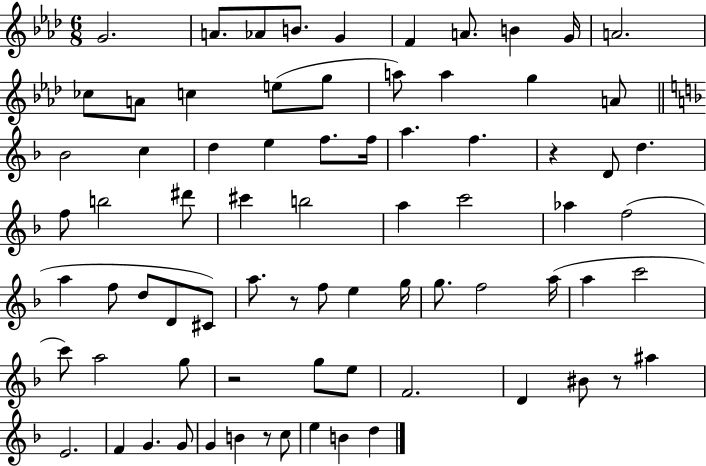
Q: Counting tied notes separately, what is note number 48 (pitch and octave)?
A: G5